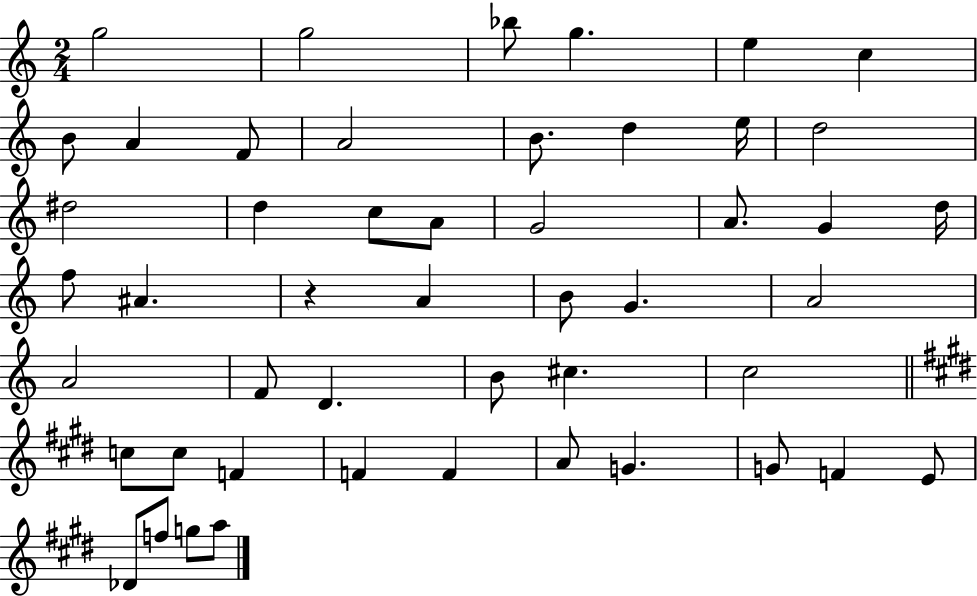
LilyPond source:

{
  \clef treble
  \numericTimeSignature
  \time 2/4
  \key c \major
  g''2 | g''2 | bes''8 g''4. | e''4 c''4 | \break b'8 a'4 f'8 | a'2 | b'8. d''4 e''16 | d''2 | \break dis''2 | d''4 c''8 a'8 | g'2 | a'8. g'4 d''16 | \break f''8 ais'4. | r4 a'4 | b'8 g'4. | a'2 | \break a'2 | f'8 d'4. | b'8 cis''4. | c''2 | \break \bar "||" \break \key e \major c''8 c''8 f'4 | f'4 f'4 | a'8 g'4. | g'8 f'4 e'8 | \break des'8 f''8 g''8 a''8 | \bar "|."
}